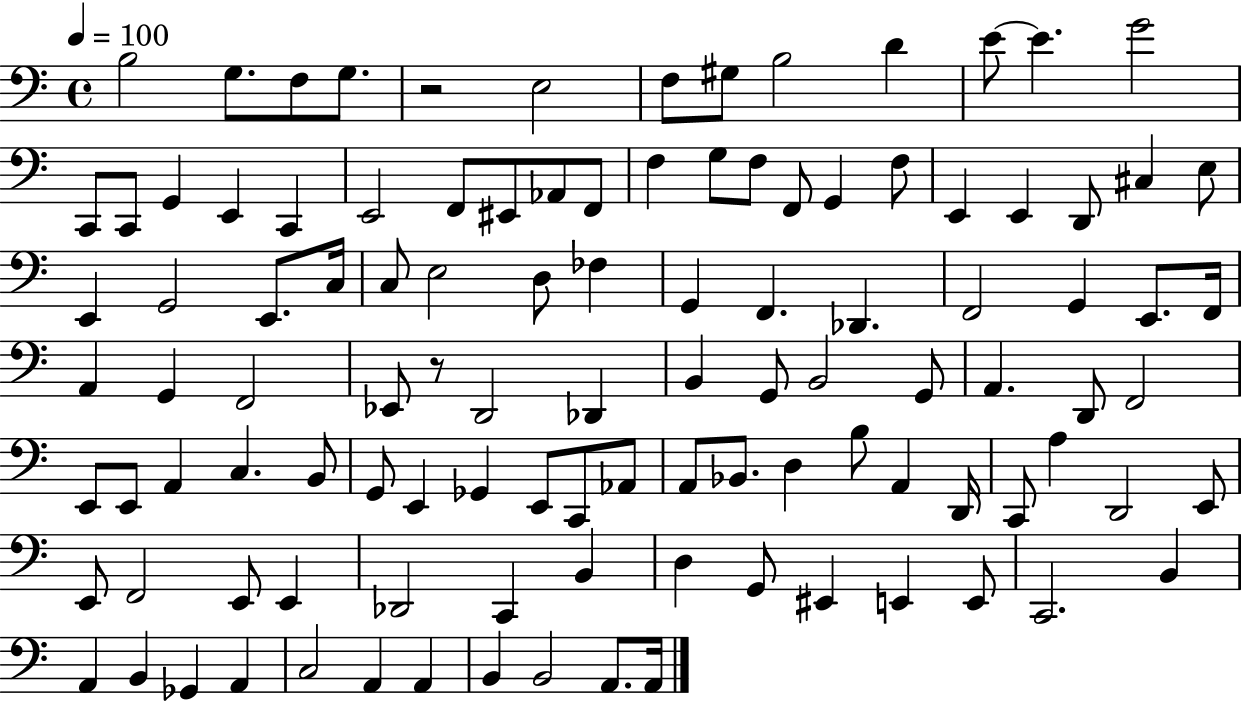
X:1
T:
M:C
L:1/8
Q:1/4=100
K:C clef=bass
B,4 G,3/2 F, G,3/2 | z4 E,4 | F, ^G, B,4 D2 | E- E3 G4 |
C,, C,, G,,2 E,,2 C,,2 | E,,4 F,, ^E,, _A,, F,, | F,2 G, F, F,, G,,2 F, | E,,2 E,,2 D,, ^C,2 E, |
E,,2 G,,4 E,,3/2 C,/2 | C, E,4 D, _F,2 | G,,2 F,,3 _D,,3 | F,,4 G,,2 E,,3/2 F,,/2 |
A,,2 G,,2 F,,4 | _E,, z D,,4 _D,,2 | B,,2 G,, B,,4 G,, | A,,3 D,, F,,4 |
E,, E,, A,,2 C,3 B,, | G,, E,,2 _G,,2 E,, C,, _A,, | A,, _B,,3/2 D,2 =B, A,,2 D,,/2 | C,, A,2 D,,4 E,, |
E,, F,,4 E,, E,,2 | _D,,4 C,,2 B,,2 | D,2 G,, ^E,,2 =E,,2 =E,, | C,,6 B,,2 |
A,,2 B,,2 _G,,2 A,,2 | C,4 A,,2 A,,2 | B,,2 B,,4 A,,3/2 A,,/2 |]